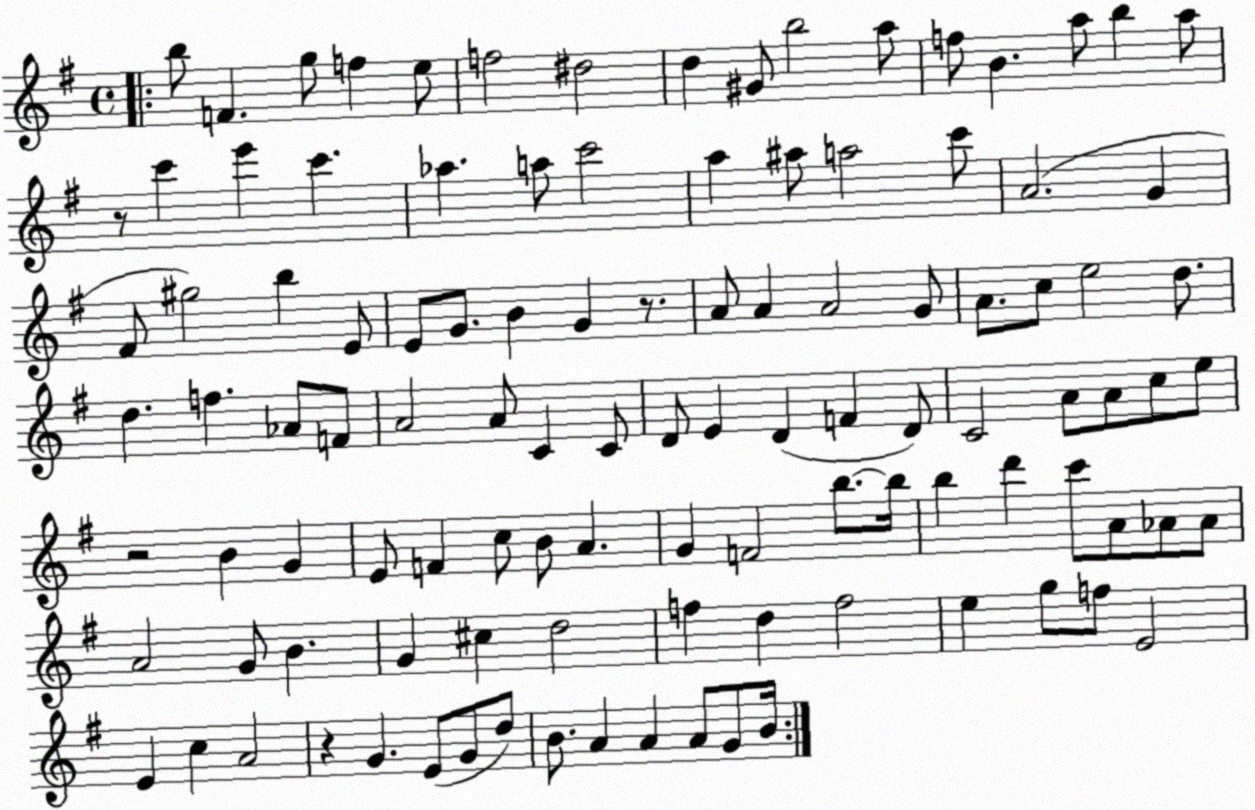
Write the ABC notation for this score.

X:1
T:
M:C
L:1/8
K:G
|: b =F3 g =f2 e | =f4 ^d4 | d2 ^G b4 a | =f B3 a b2 a |
z c'2 e'2 c'3 | _a3 =a c'4 | a2 ^a =a4 c' | (A6 G2 |
F ^g4) b2 E | E G3/2 B2 G2 z3/2 | A A2 A4 G | A3/2 c e4 d3/2 |
d3 =f3 _A =F | A4 A C2 C | D E2 (D2 =F2 D) | C4 A A c e |
z4 B2 G2 | E =F2 c B A3 | G2 =F4 b3/2- b/2 | b2 d'2 c' A _A _A |
A4 G B3 | G2 ^c2 d4 | =f2 d2 =f4 | e2 g =f E4 |
E2 c2 A4 | z2 G3 (E G d) | B3/2 A2 A2 A G B/2 :|